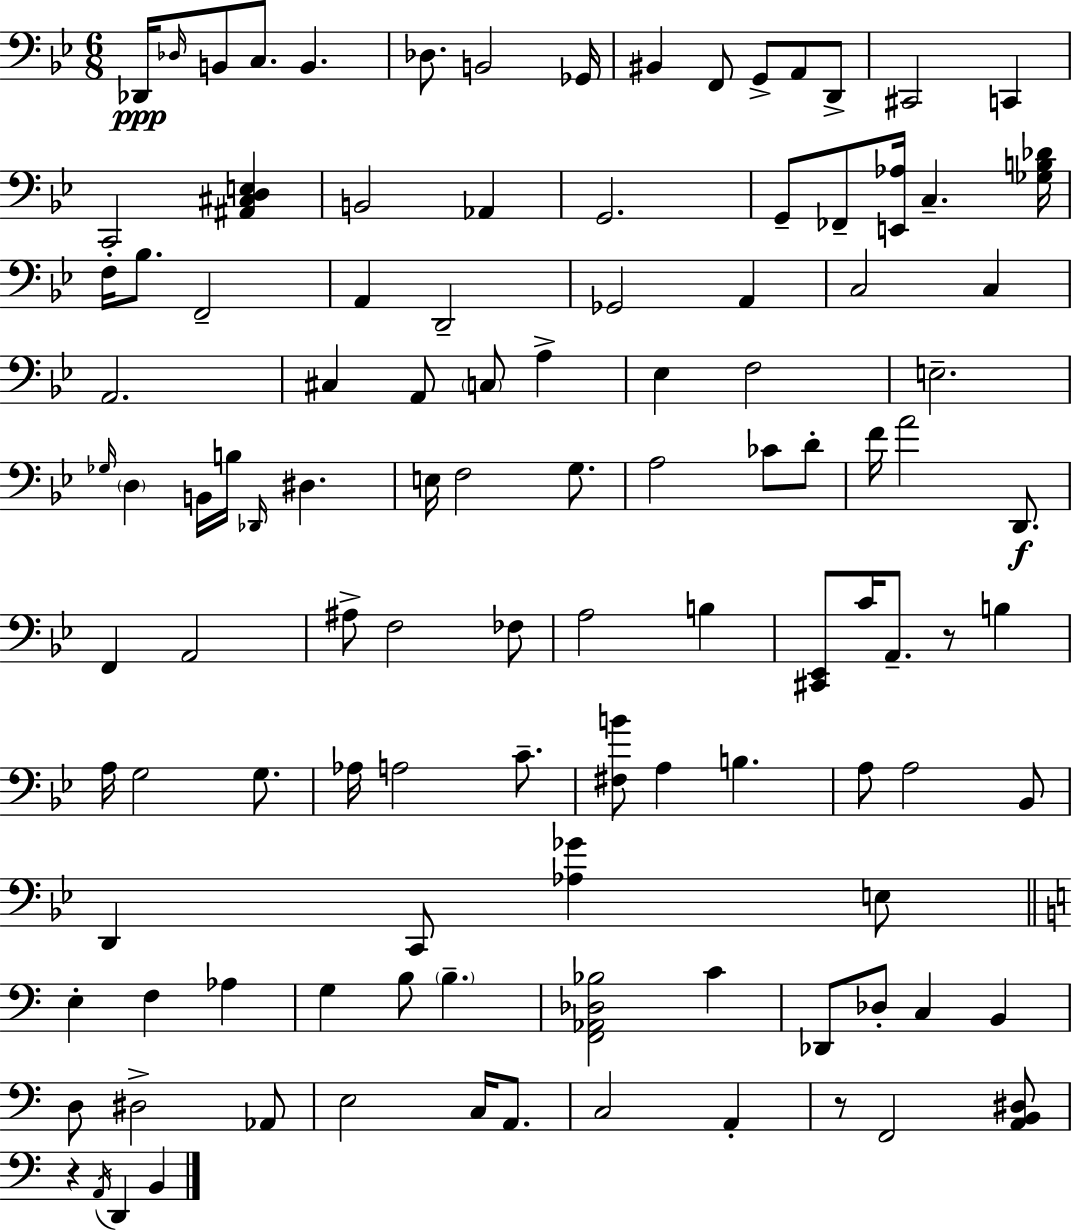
{
  \clef bass
  \numericTimeSignature
  \time 6/8
  \key g \minor
  des,16\ppp \grace { des16 } b,8 c8. b,4. | des8. b,2 ges,16 | bis,4 f,8 g,8-> a,8 d,8-> | cis,2 c,4 | \break c,2 <ais, cis d e>4 | b,2 aes,4 | g,2. | g,8-- fes,8-- <e, aes>16 c4.-- <ges b des'>16 | \break f16-. bes8. f,2-- | a,4 d,2-- | ges,2 a,4 | c2 c4 | \break a,2. | cis4 a,8 \parenthesize c8 a4-> | ees4 f2 | e2.-- | \break \grace { ges16 } \parenthesize d4 b,16 b16 \grace { des,16 } dis4. | e16 f2 g8. | a2 ces'8 d'8-. | f'16 a'2 d,8.\f | \break f,4 a,2 | ais8-> f2 fes8 | a2 b4 | <cis, ees,>8 c'16 a,8.-- r8 b4 | \break a16 g2 g8. | aes16 a2 c'8.-- | <fis b'>8 a4 b4. | a8 a2 bes,8 | \break d,4 c,8 <aes ges'>4 e8 | \bar "||" \break \key c \major e4-. f4 aes4 | g4 b8 \parenthesize b4.-- | <f, aes, des bes>2 c'4 | des,8 des8-. c4 b,4 | \break d8 dis2-> aes,8 | e2 c16 a,8. | c2 a,4-. | r8 f,2 <a, b, dis>8 | \break r4 \acciaccatura { a,16 } d,4 b,4 | \bar "|."
}